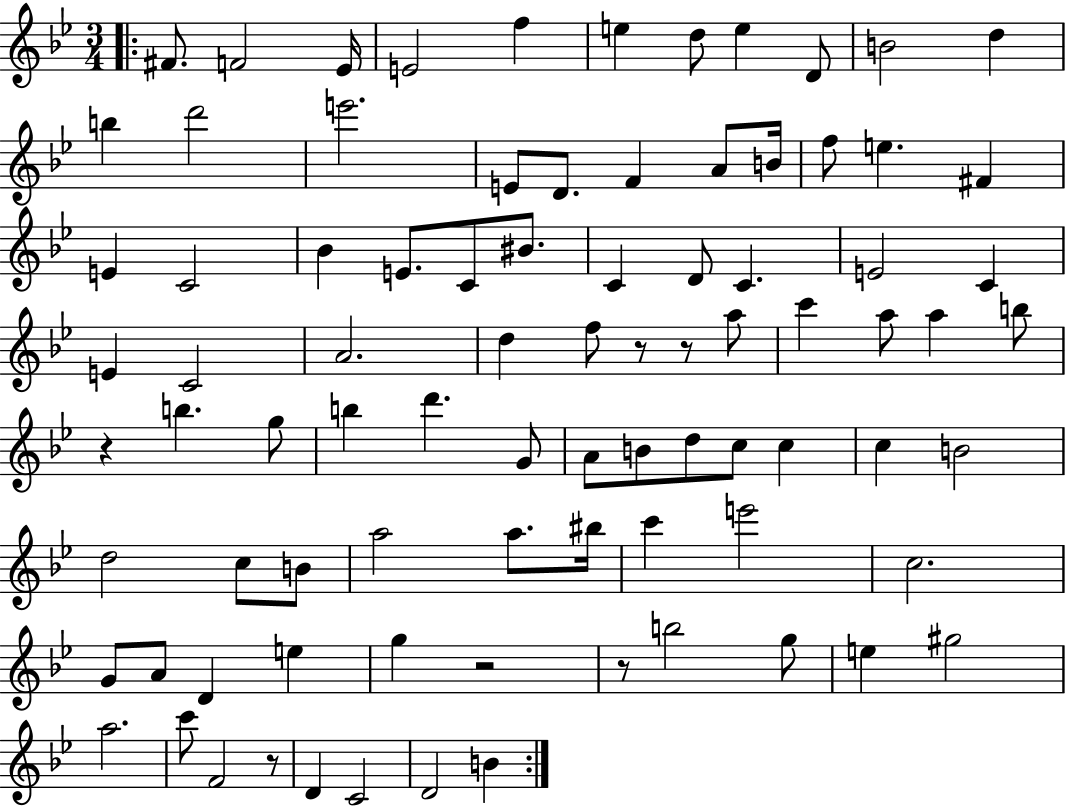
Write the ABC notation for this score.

X:1
T:
M:3/4
L:1/8
K:Bb
|: ^F3/2 =F4 E/2 | =E4 f2 | =e2 d =e2 D | =B4 d2 |
=b2 d'4 | =e'6 | =E D3/2 F2 A =B/2 | f =e3 ^F2 |
=E2 C4 | B2 =E3/2 C ^B3/2 | C2 D C3 | =E4 C2 |
=E2 C4 | A6 | d2 f z z a | c'2 a a2 =b |
z2 =b3 g | =b2 d'3 G | A =B d c c2 | c2 =B4 |
d4 c =B | a4 a3/2 ^b/2 | c'2 =e'4 | c6 |
G A D2 =e2 | g2 z4 | z =b4 g | =e2 ^g4 |
a6 | c' F4 z | D2 C4 | D4 =B2 :|